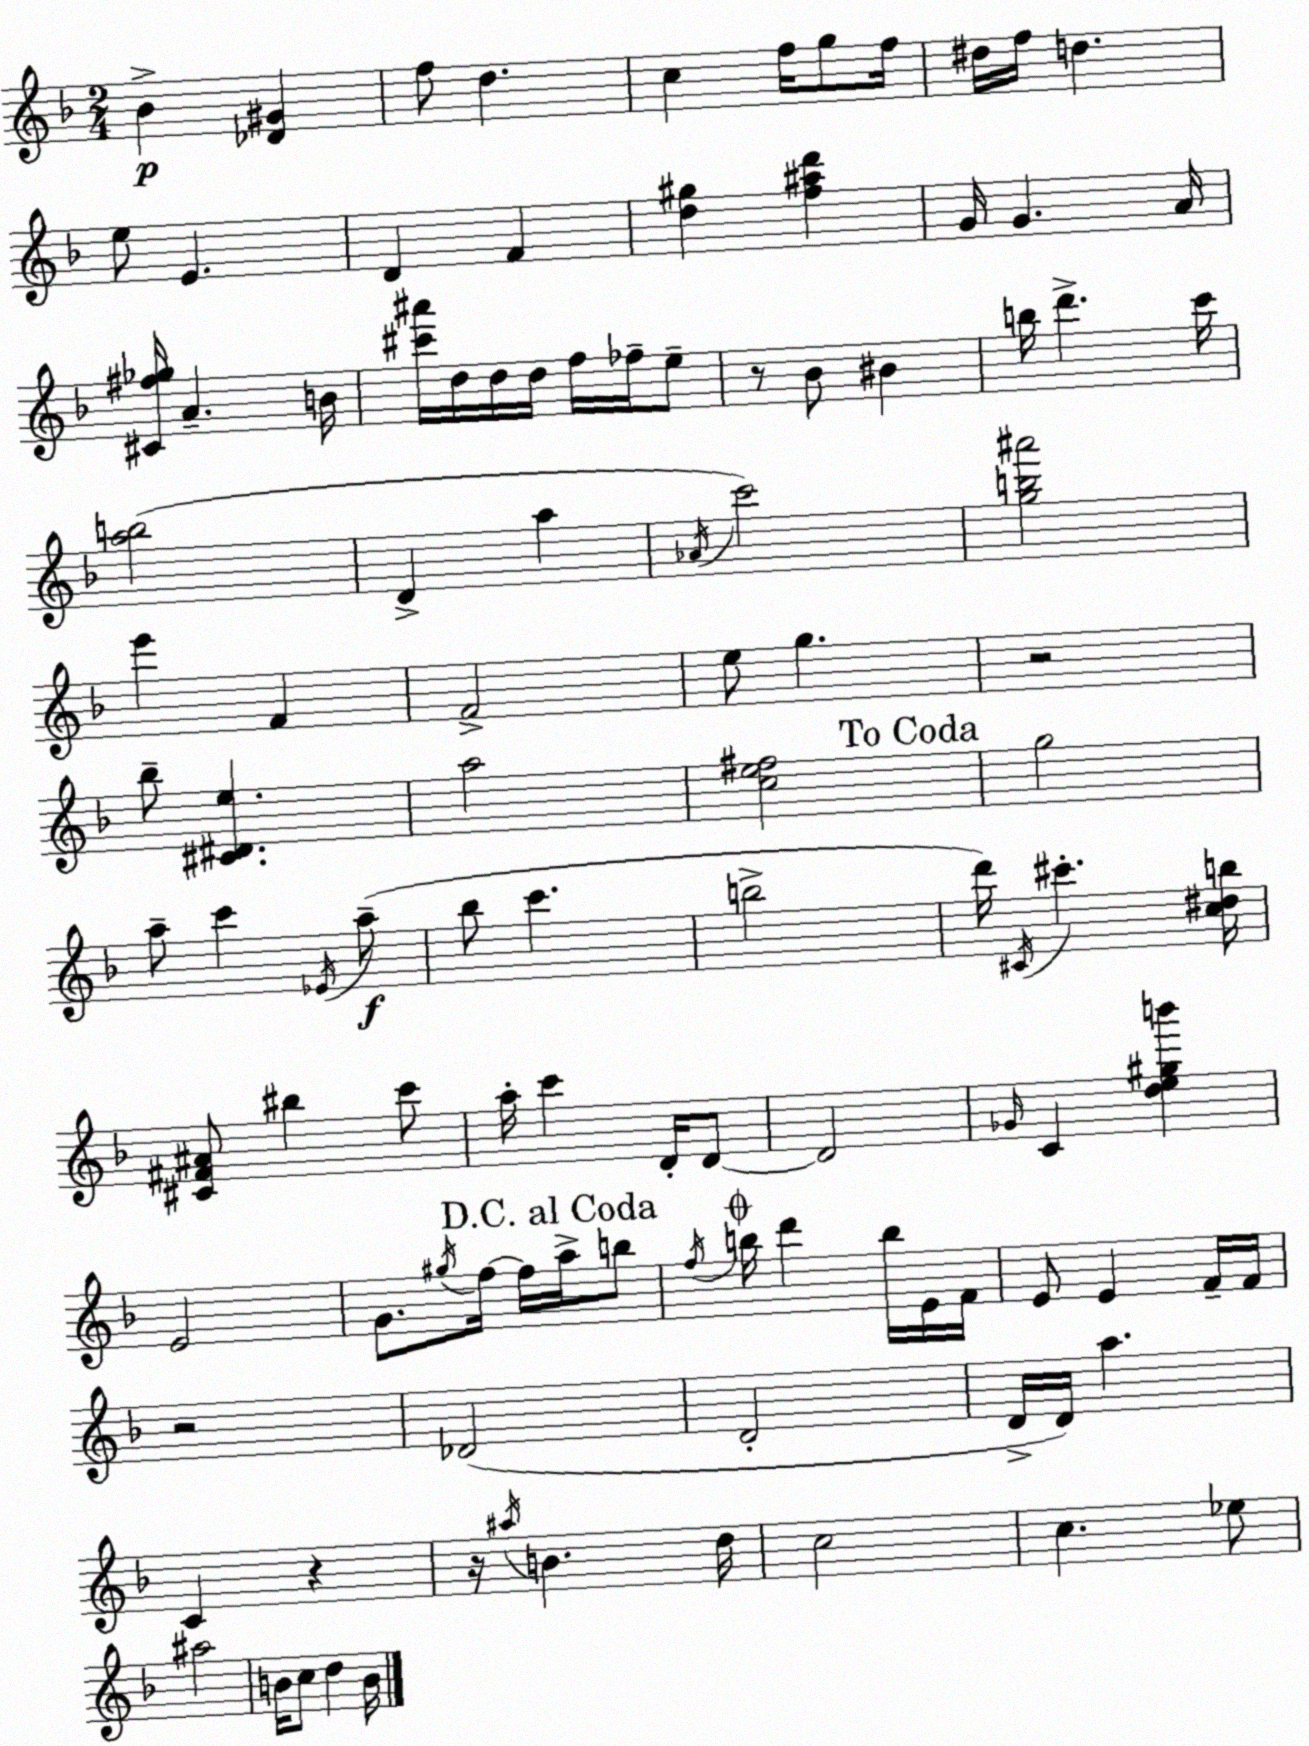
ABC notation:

X:1
T:
M:2/4
L:1/8
K:F
!p!!accent!B2 [_D^G]2 | f d3 | c2 f/2 g f/2 | ^d/2 f/2 =d3 |
e E3 | D2 F2 | [d^g]2 [f^ad']2 | G/2 G3 A/2 |
[^C^f_g]/2 !tenuto!A3 =B/2 | [^c'^a']/2 d/2 d/2 d/2 f/2 !tenuto!_f/2 !tenuto!e | z B ^B2 | =b/2 !accent!d'3 c'/2 |
([a=b]4 | !accent!D2 a2 | {/_A/2} c'4) | [g=b^a']4 |
e'2 F2 | !accent!F4 | e g3 | z4 |
!tenuto!b [^C^De]3 | a4 | [ce^f]4 "^To Coda"| g4 |
!tenuto!a c'2 {/_E/2} (!f!!tenuto!a | b c'3 | !accent!=b4 | d'/2) {/^C/2} .^c'3 [=c^d=b]/2 |
[^C^F^A] ^b2 =c' | .a/2 c'2 .D/2 D- | D4 | {_G/2} C2 [de^g=b']2 |
E4 | G3/2 {/^g/2} f/2- f/2 !accent!a/2 =b "^D.C. al Coda"| {/f/2} !coda!=b/2 d'2 =b/2 E/2 F/2 | E E2 !tenuto!F/2 F/2 |
z4 | (_D4 | .D4 | !accent!D/2 D/2) a3 |
C2 z2 | z/2 {/^a/2} =B3 d/2 | c4 | c3 _e |
^a4 | =B/2 c d2 =B/2 |]